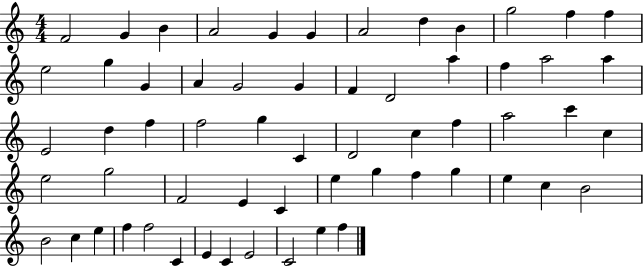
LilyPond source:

{
  \clef treble
  \numericTimeSignature
  \time 4/4
  \key c \major
  f'2 g'4 b'4 | a'2 g'4 g'4 | a'2 d''4 b'4 | g''2 f''4 f''4 | \break e''2 g''4 g'4 | a'4 g'2 g'4 | f'4 d'2 a''4 | f''4 a''2 a''4 | \break e'2 d''4 f''4 | f''2 g''4 c'4 | d'2 c''4 f''4 | a''2 c'''4 c''4 | \break e''2 g''2 | f'2 e'4 c'4 | e''4 g''4 f''4 g''4 | e''4 c''4 b'2 | \break b'2 c''4 e''4 | f''4 f''2 c'4 | e'4 c'4 e'2 | c'2 e''4 f''4 | \break \bar "|."
}